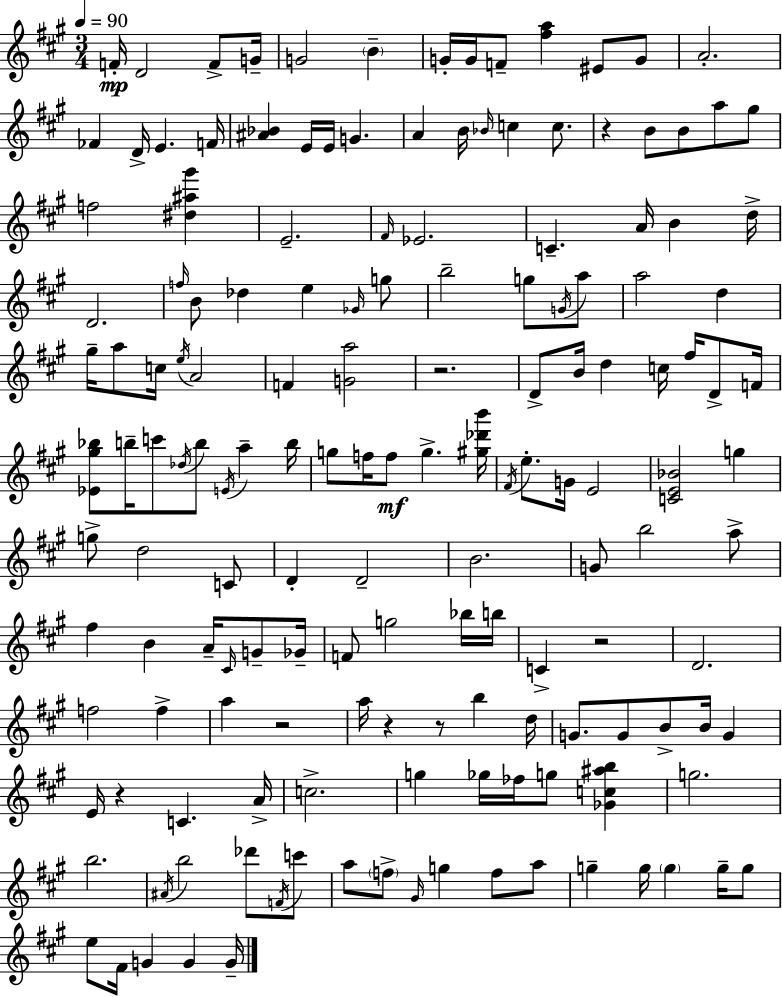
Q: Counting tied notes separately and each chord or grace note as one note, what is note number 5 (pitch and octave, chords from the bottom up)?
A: G4